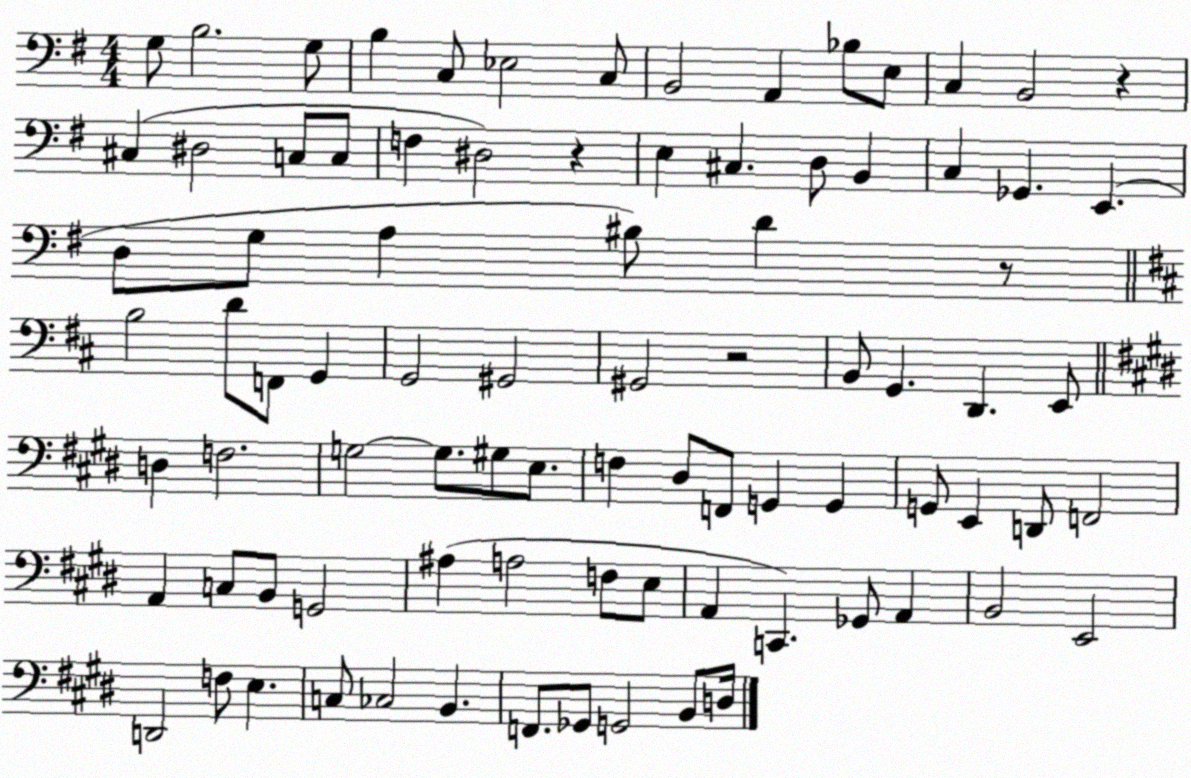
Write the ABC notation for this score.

X:1
T:
M:4/4
L:1/8
K:G clef=bass
G, B,6 G, | B,2 C, _E,4 C, | B,,4 A,,2 _B, E, | C,2 B,,4 z2 |
(^C,2 ^D,4 =C, =C, | =F,2 ^D,4) z2 | E,2 ^C,3 D, B,,2 | C,2 _G,,3 (E,,3 |
D, G, A,2 ^B,) D2 z ||
K:D clef=bass
B,4 D =F,, G,,2 | G,,4 ^G,,4 | ^G,,4 z4 | B,, G,,3 D,,3 E,, ||
K:E clef=bass
=D,2 =F,6 | =G,4- =G,3/2 ^G, E,3/2 | =F,2 D, =F,, =G,,2 =G,,2 | =G,, E,,2 =D,, =F,,4 |
A,,2 =C, B,, =G,,4 | (^A,2 =A,4 =F, E, | A,,2 =C,,3) _G,, A,,2 | B,,4 E,,4 |
=D,,4 =F, E,3 | =C, _C,4 B,,3 | =F,,3/2 _G,, =G,,4 B,, =D,/2 |]